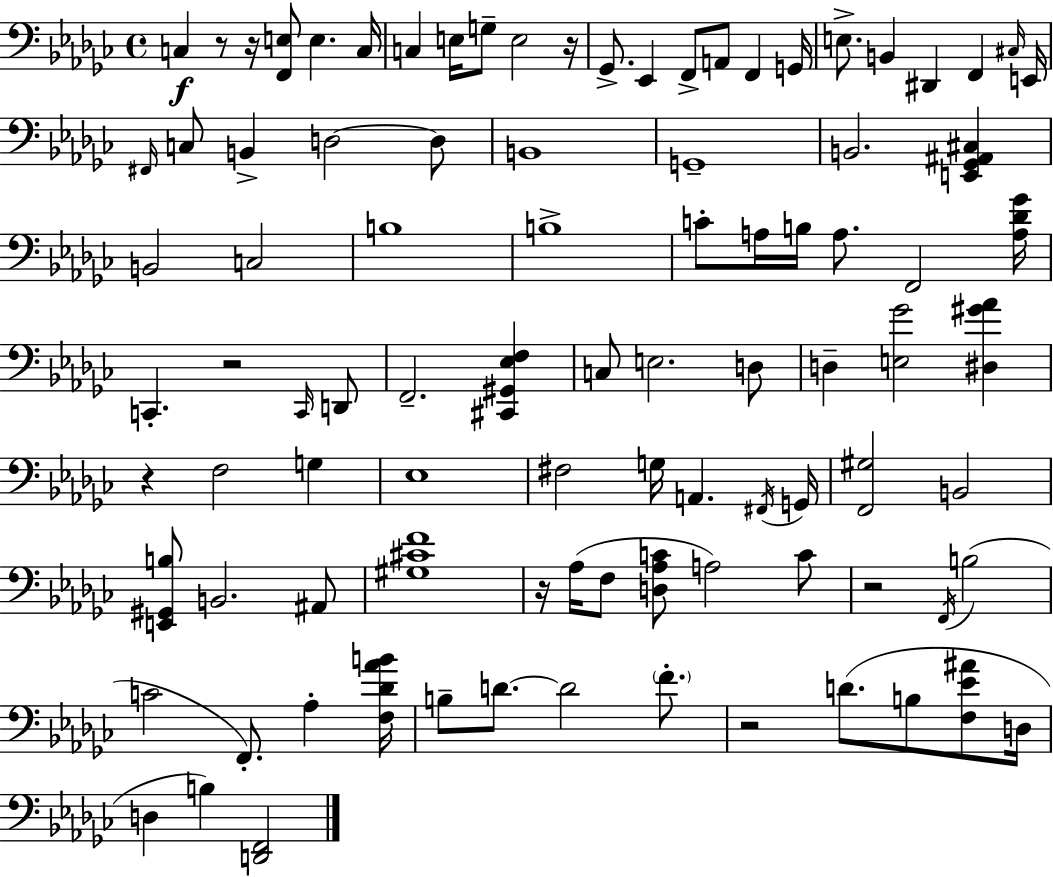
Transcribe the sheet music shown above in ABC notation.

X:1
T:
M:C
L:1/8
K:Ebm clef=bass
!f!=C,2 z z/2 [F,,=E,] =E,3 =C,/2 | =C,2 =E,/2 !tenuto!=G, =E,4 z/2 | !accent!G,,3/2 E,,2 !accent!F,, =A,, F,,2 =G,,/2 | !accent!=E,3/2 =B,,2 ^D,,2 F,,2 {^C,/2} =E,,/2 |
{^F,,/2} =C, !accent!=B,,2 =D,4- =D, | =B,,8 | !tenuto!=G,,8 | =B,,6 [=E,,G,,^A,,^C,]2 |
=B,,4 =C,4 | =B,8 | !accent!=B,8 | .=C =A,/2 =B,/2 =A,3/2 F,,4 [=A,DG]/2 |
.=C,,3 z4 {=C,,/2} =D,, | !tenuto!F,,6 [^C,,^G,,E,F,]2 | =C, =E,6 =D, | !tenuto!=D,2 [=E,G]4 [^D,^GA]2 |
z2 F,4 =G,2 | E,8 | ^F,4 =G,/2 =A,,3 {/^F,,/2} =G,,/2 | [F,,^G,]4 =B,,4 |
[=E,,^G,,=B,] =B,,6 ^A,, | [^G,^CF]8 | z/2 (A,/2 F, [=D,A,=C] =A,4) =C | z4 {/F,,/2} (=B,4 |
=C4 .F,,3/2) .A,2 [F,DA=B]/2 | !tenuto!=B, =D3/2- =D4 .F3/2 | z4 (=D3/2 =B, [F,E^A] =D,/2 | =D,2 =B,2) [=D,,F,,]4 |]